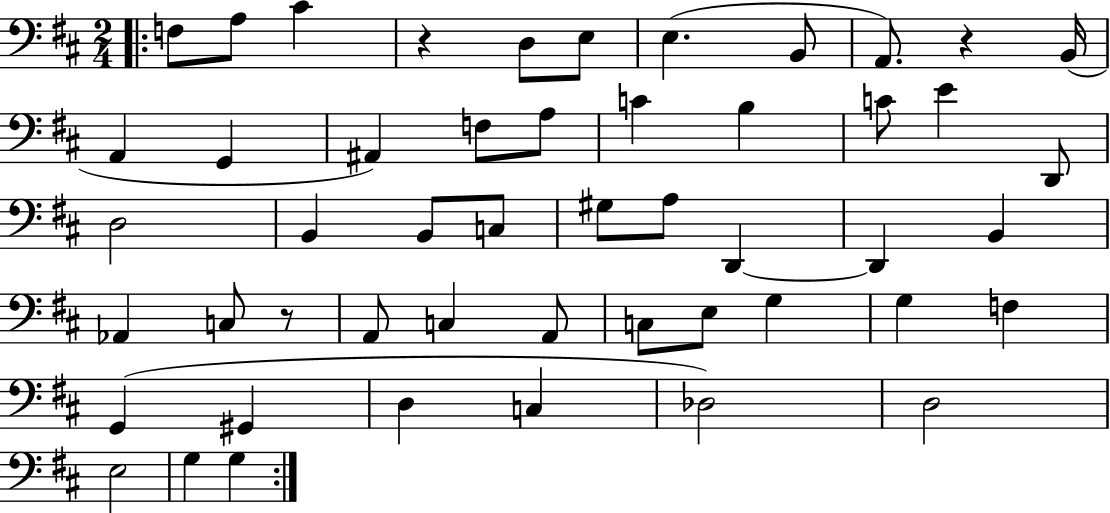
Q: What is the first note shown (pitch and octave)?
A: F3